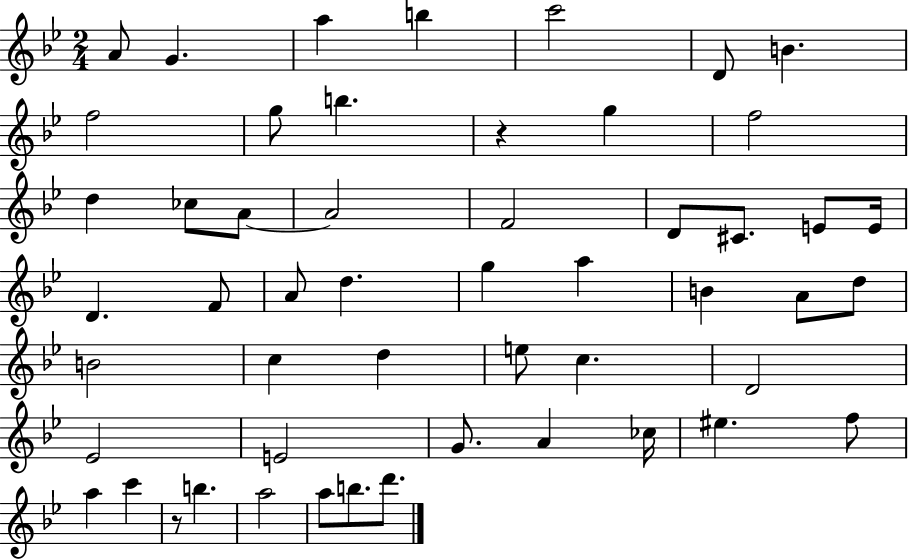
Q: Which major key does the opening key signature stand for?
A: Bb major